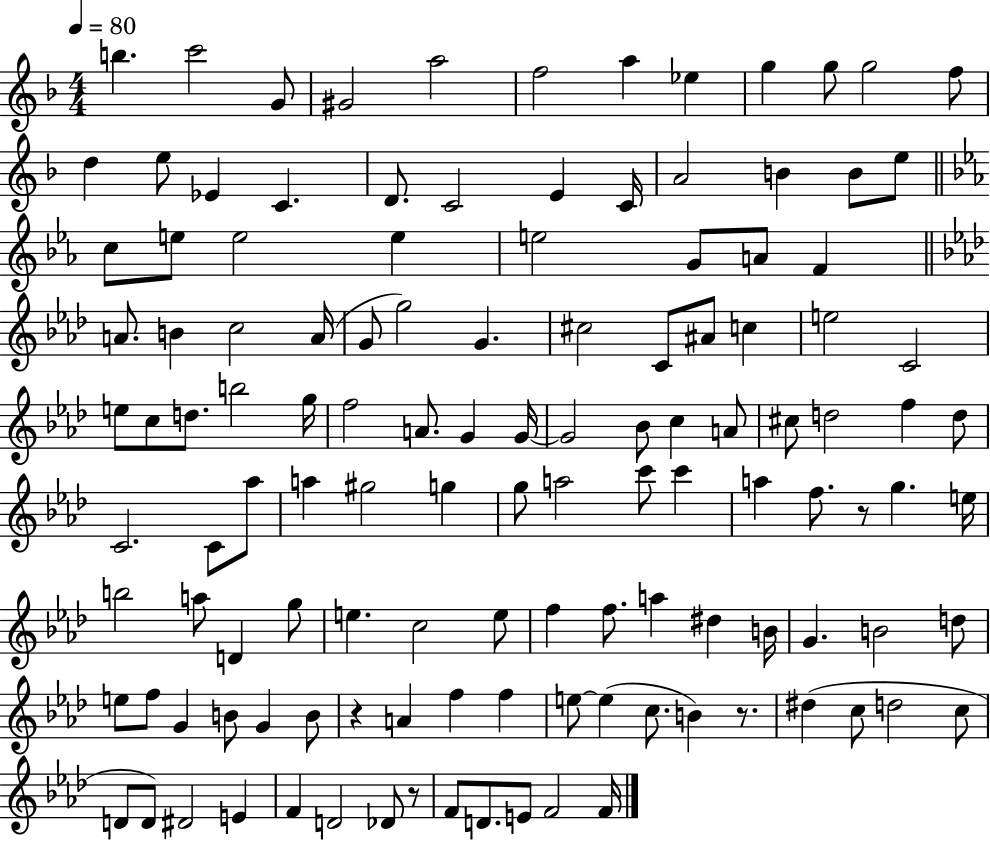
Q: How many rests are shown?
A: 4